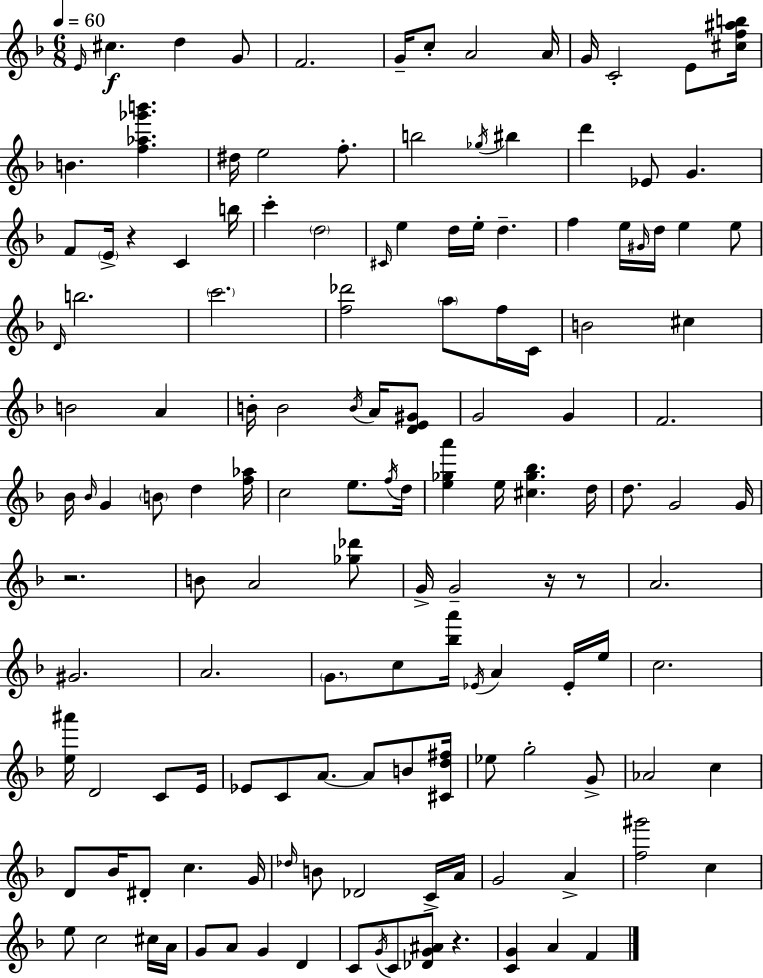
{
  \clef treble
  \numericTimeSignature
  \time 6/8
  \key d \minor
  \tempo 4 = 60
  \grace { e'16 }\f cis''4. d''4 g'8 | f'2. | g'16-- c''8-. a'2 a'16 | g'16 c'2-. e'8 <cis'' f'' ais'' b''>16 | \break b'4. <f'' aes'' ges''' b'''>4. | dis''16 e''2 f''8.-. | b''2 \acciaccatura { ges''16 } bis''4 | d'''4 ees'8 g'4. | \break f'8 \parenthesize e'16-> r4 c'4 b''16 | c'''4-. \parenthesize d''2 | \grace { cis'16 } e''4 d''16 e''16-. d''4.-- | f''4 e''16 \grace { gis'16 } d''16 e''4 e''8 | \break \grace { d'16 } b''2. | \parenthesize c'''2. | <f'' des'''>2 \parenthesize a''8 f''16 c'16 | b'2 cis''4 | \break b'2 a'4 | b'16-. b'2 \acciaccatura { b'16 } a'16 <d' e' gis'>8 | g'2 g'4 | f'2. | \break bes'16 \grace { bes'16 } g'4 \parenthesize b'8 d''4 <f'' aes''>16 | c''2 e''8. \acciaccatura { f''16 } d''16 | <e'' ges'' a'''>4 e''16 <cis'' ges'' bes''>4. d''16 | d''8. g'2 g'16 | \break r2. | b'8 a'2 <ges'' des'''>8 | g'16-> g'2-- r16 r8 | a'2. | \break gis'2. | a'2. | \parenthesize g'8. c''8 <bes'' a'''>16 \acciaccatura { ees'16 } a'4 ees'16-. e''16 | c''2. | \break <e'' ais'''>16 d'2 c'8 e'16 | ees'8 c'8 a'8.~ a'8 b'8 <cis' d'' fis''>16 | ees''8 g''2-. g'8-> | aes'2 c''4 | \break d'8 bes'16 dis'8-. c''4. g'16 | \grace { des''16 } b'8 des'2 c'16-> a'16 | g'2 a'4-> | <f'' gis'''>2 c''4 | \break e''8 c''2 cis''16 a'16 | g'8 a'8 g'4 d'4 | c'8 \acciaccatura { g'16 } c'8 <des' g' ais'>8 r4. | <c' g'>4 a'4 f'4 | \break \bar "|."
}